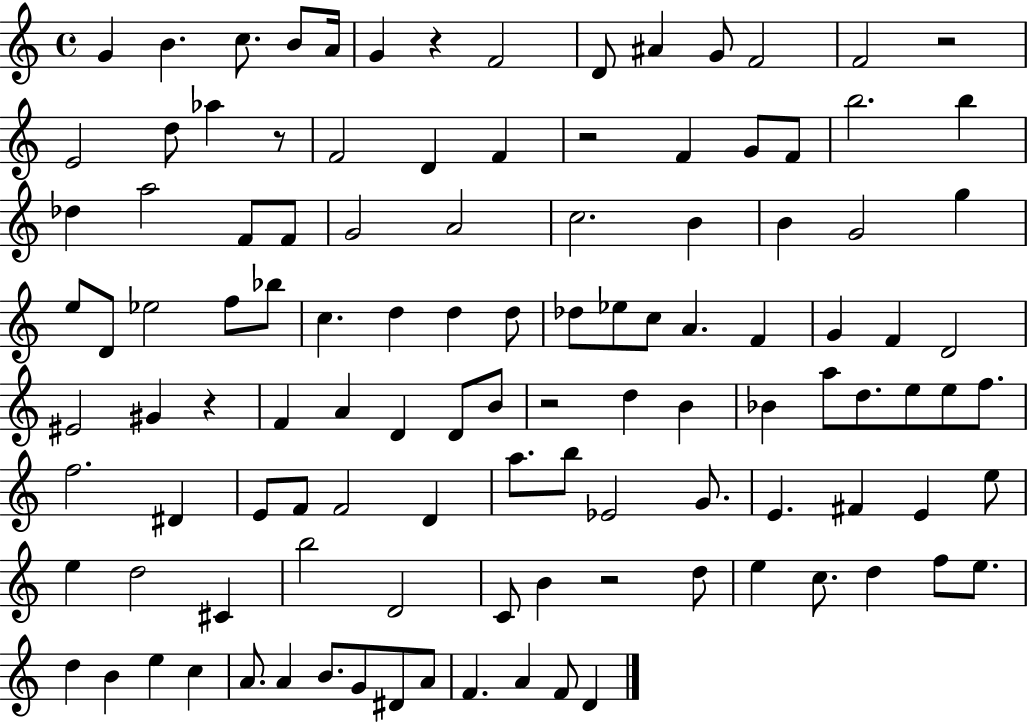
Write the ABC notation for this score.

X:1
T:
M:C
L:1/8
K:C
G2 B3 c3/2 B A/2 | G2 z2 F4 | D ^A2 G F4 | F4 z4 |
E4 d _a2 z | F4 D2 F2 | z4 F2 G F | b6 b2 |
_d2 a4 F F | G4 A4 | c6 B2 | B2 G4 g2 |
e D _e4 f _b | c3 d2 d2 d | _d _e c A3 F2 | G2 F2 D4 |
^E4 ^G2 z2 | F2 A2 D2 D B | z4 d2 B2 | _B2 a d3/2 e e f3/2 |
f6 ^D2 | E F F4 D2 | a3/2 b _E4 G3/2 | E3 ^F2 E2 e |
e2 d4 ^C2 | b4 D4 | C B2 z4 d | e2 c3/2 d2 f e3/2 |
d2 B2 e2 c2 | A3/2 A2 B3/2 G ^D A | F3 A2 F D2 |]